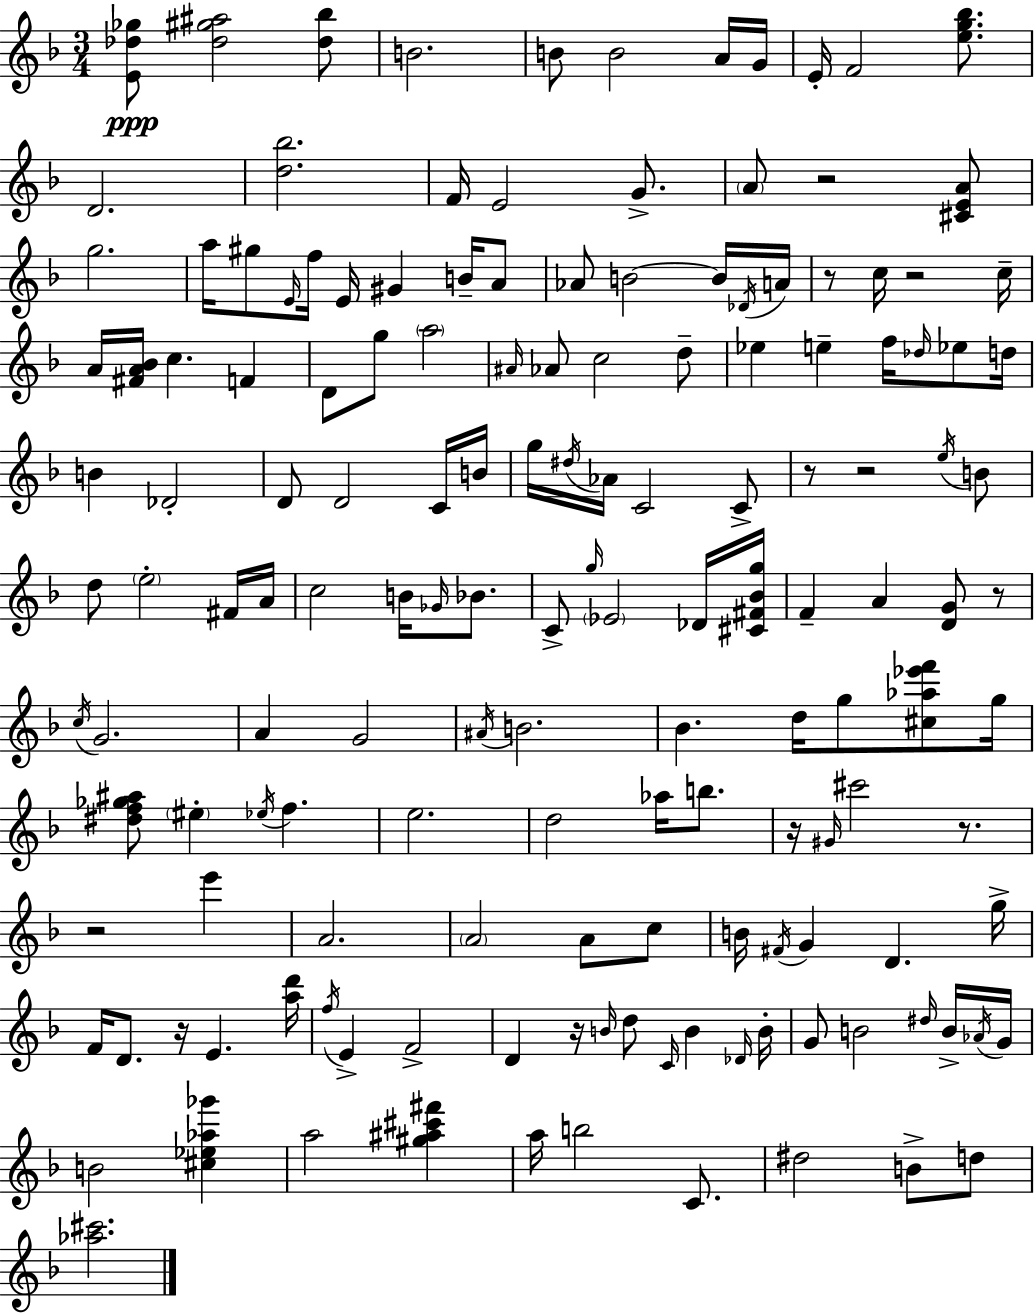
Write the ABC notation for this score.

X:1
T:
M:3/4
L:1/8
K:F
!ppp![E_d_g] [_d^g^a]4 [_db] | =B6 | =B =B4 A/2 G/2 | .E/2 F4 [egb]3/2 |
D6 | [db]6 | F/2 E4 !accent!G3/2 | A z4 [^CEA] |
g6 | a/2 ^g {E/2} f/2 E/2 ^G2 !tenuto!=B/2 A | _A =B4- =B/2 {/_D/2} =A/2 | z c/2 z4 !tenuto!c/2 |
A/2 [^FAB]/2 c3 =F2 | D g a4 | {^A/2} _A c4 !tenuto!d | _e2 !tenuto!=e2 f/2 {_d/2} _e =d/2 |
=B2 ._D4 | D D4 C/2 =B/2 | g/2 {/^d/2} _A/2 C4 !accent!C | z z4 {/e/2} =B |
d .e4 ^F/2 A/2 | c4 =B/2 {_G/2} _B3/2 | !accent!C {g/2} _E4 _D/2 [^C^FBg]/2 | !tenuto!F2 A2 [DG] z |
{/c/2} G6 | A2 G4 | {/^A/2} =B6 | B3 d/2 g [^c_a_e'f'] g/2 |
[^df_g^a] .^e2 {/_e/2} f3 | e6 | d4 _a/2 =b3/2 | z/2 {^G/2} ^c'4 z3/2 |
z4 e'2 | A6 | A4 A c | =B/2 {/^F/2} G2 D3 !accent!g/2 |
F/2 D3/2 z/2 E3 [ad']/2 | {/f/2} !accent!E2 !accent!F4 | D2 z/2 {=B/2} d {C/2} =B2 {_D/2} .=B/2 | G =B4 {^d/2} !accent!=B/2 {/_A/2} G/2 |
=B4 [^c_e_a_g']2 | a4 [^g^a^c'^f']2 | a/2 =b4 C3/2 | ^d4 !accent!=B =d |
[_a^c']6 |]